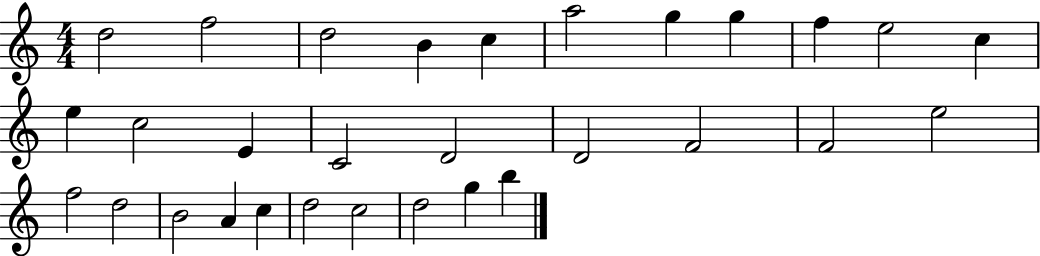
D5/h F5/h D5/h B4/q C5/q A5/h G5/q G5/q F5/q E5/h C5/q E5/q C5/h E4/q C4/h D4/h D4/h F4/h F4/h E5/h F5/h D5/h B4/h A4/q C5/q D5/h C5/h D5/h G5/q B5/q